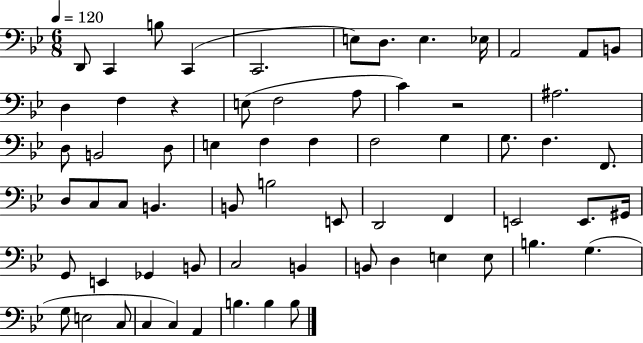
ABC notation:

X:1
T:
M:6/8
L:1/8
Q:1/4=120
K:Bb clef=bass
D,, C,,2 =B, (C,,2 | C,,6 | =E,) D,3/2 =E,3 _E,/2 | A,,4 A,, =B,, |
D,2 F,2 z2 | (=E, F,4 A, | C2) z4 | ^A,6 |
D, =B,,4 D, | =E,2 F,2 F,2 | F,4 G,2 | G,3/2 F,3 F,,3/2 |
D, C, C, =B,,3 | =B,, =B,4 =E,, | D,,4 F,,2 | =E,,4 =E,,3/2 ^G,,/2 |
G,, =E,,2 _G,,2 =B,, | C,4 =B,,2 | =B,, D,2 =E,2 =E, | =B,3 (G,3 |
G, =E,4 C, | C,2 C,2) A,,2 | =B,3 =B,2 =B, |]